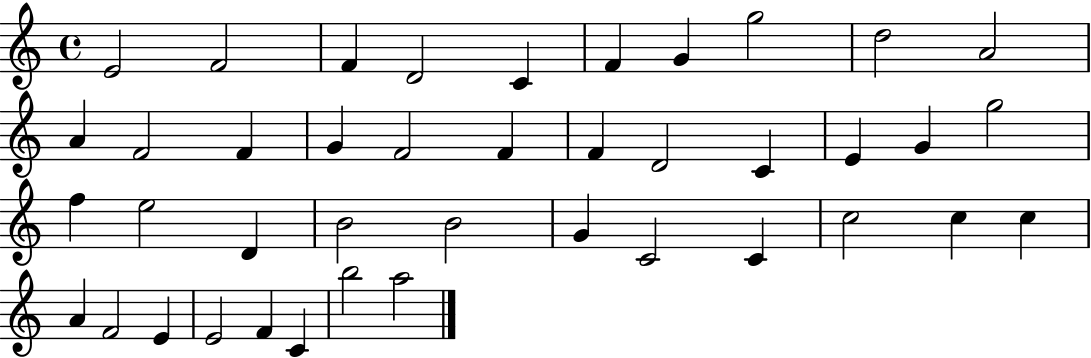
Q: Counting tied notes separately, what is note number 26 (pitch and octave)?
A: B4